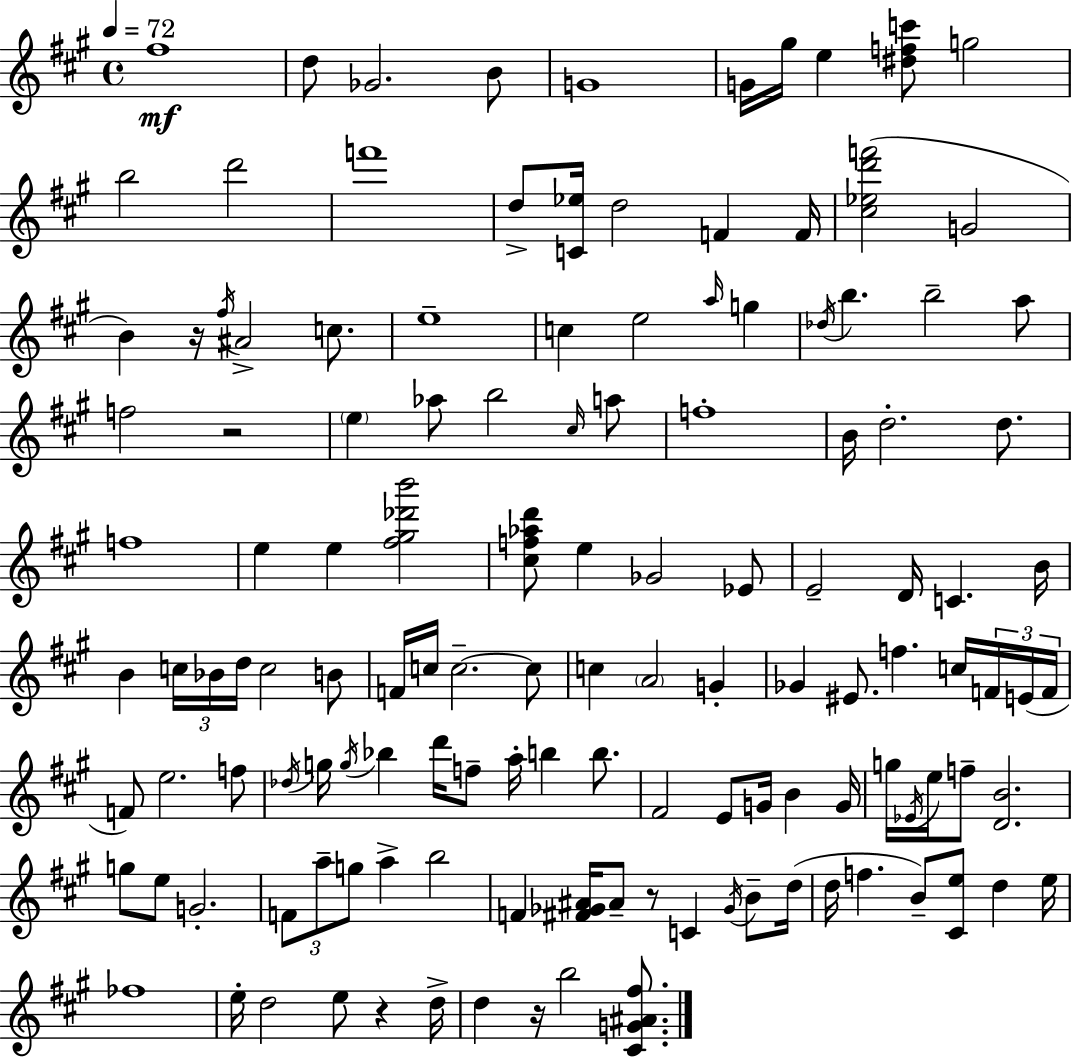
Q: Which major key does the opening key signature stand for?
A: A major